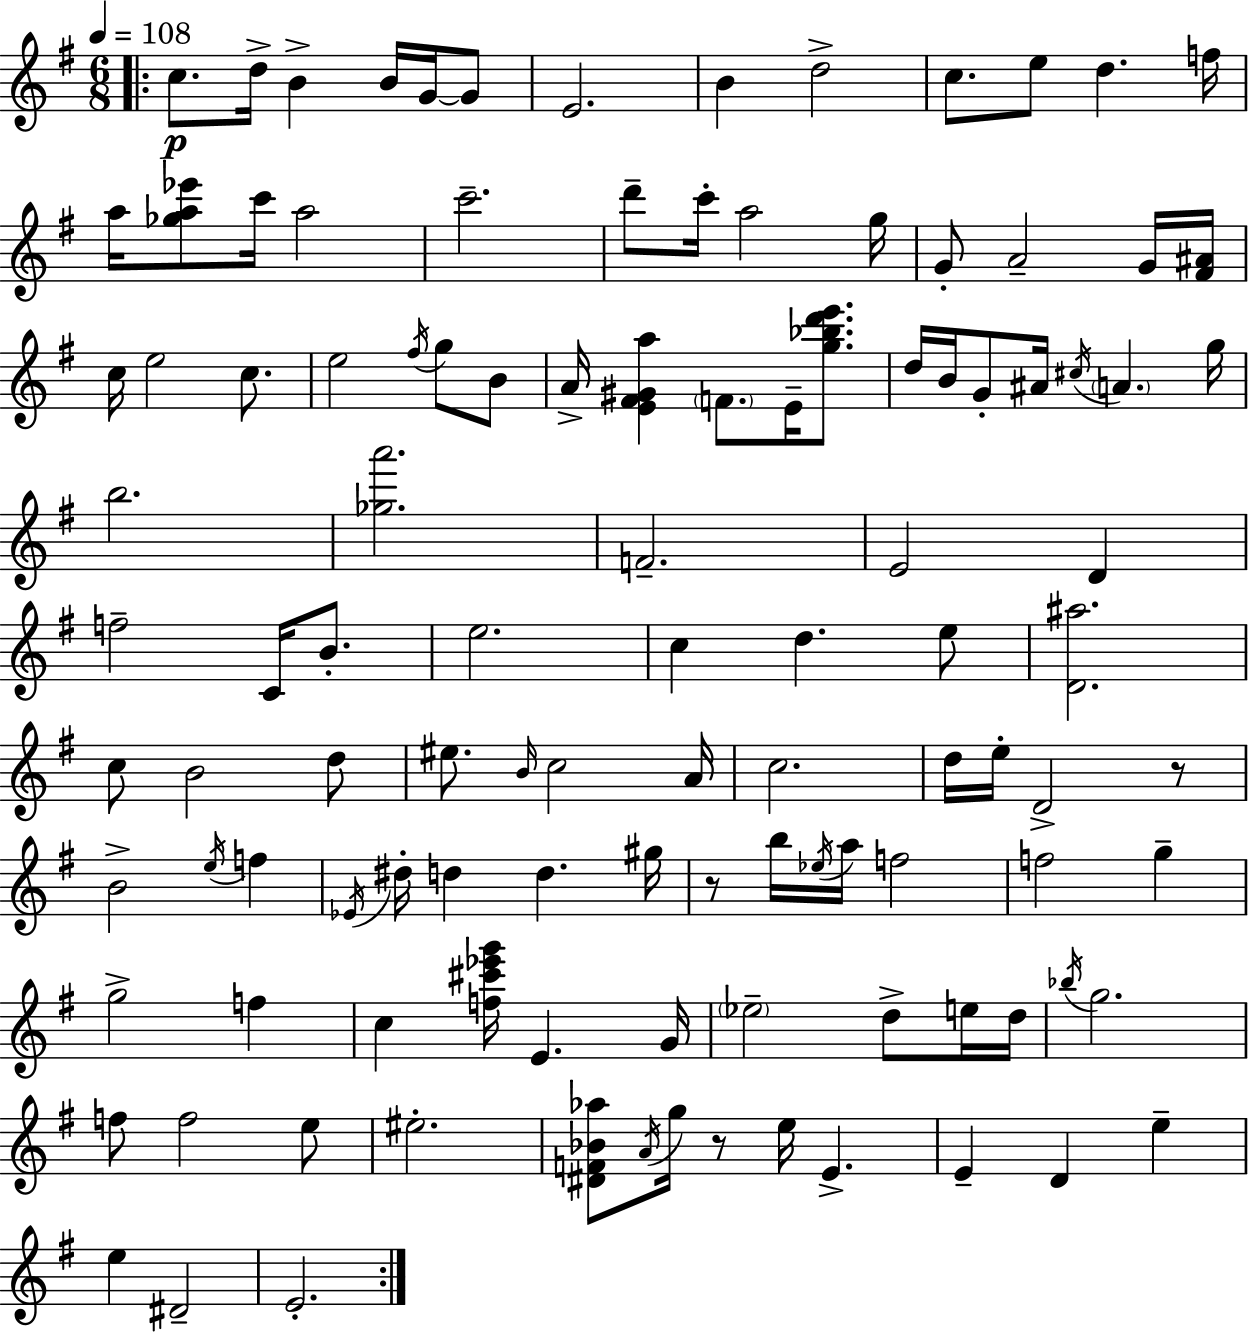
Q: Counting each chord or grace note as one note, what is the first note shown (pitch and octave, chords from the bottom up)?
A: C5